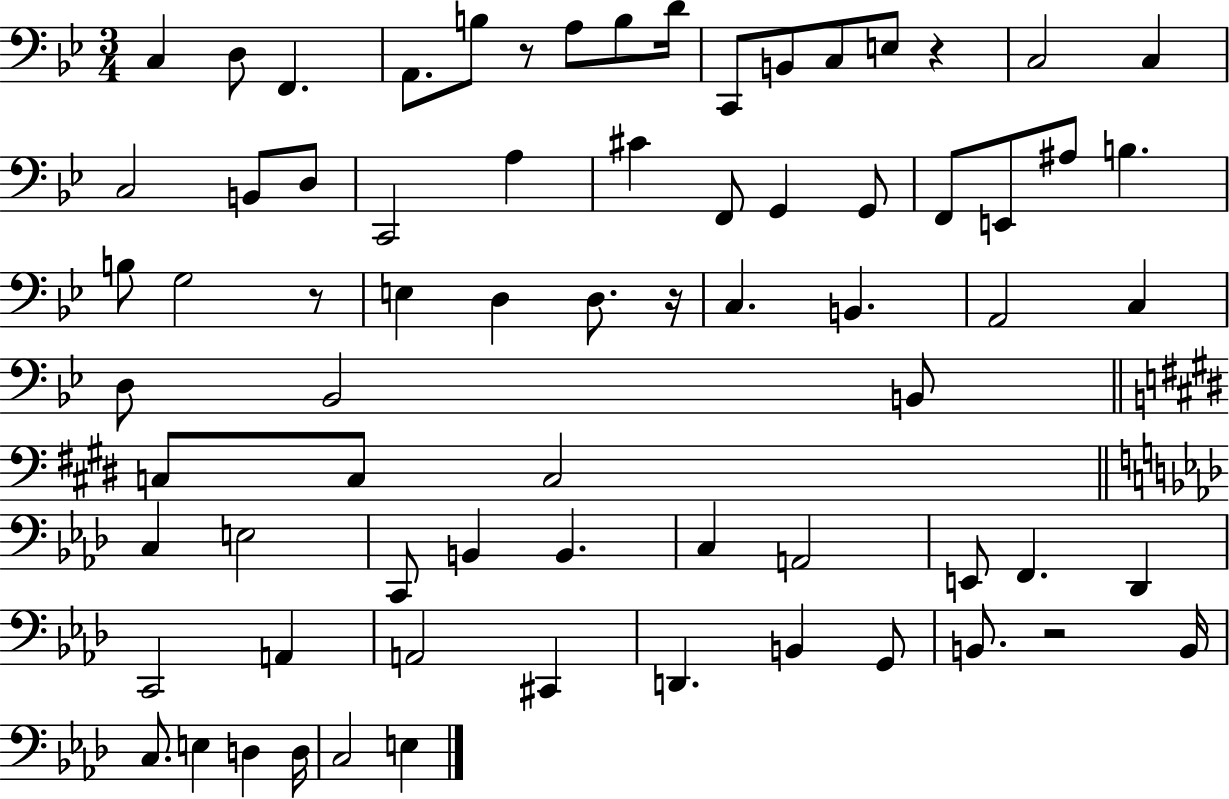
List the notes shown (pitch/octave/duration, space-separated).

C3/q D3/e F2/q. A2/e. B3/e R/e A3/e B3/e D4/s C2/e B2/e C3/e E3/e R/q C3/h C3/q C3/h B2/e D3/e C2/h A3/q C#4/q F2/e G2/q G2/e F2/e E2/e A#3/e B3/q. B3/e G3/h R/e E3/q D3/q D3/e. R/s C3/q. B2/q. A2/h C3/q D3/e Bb2/h B2/e C3/e C3/e C3/h C3/q E3/h C2/e B2/q B2/q. C3/q A2/h E2/e F2/q. Db2/q C2/h A2/q A2/h C#2/q D2/q. B2/q G2/e B2/e. R/h B2/s C3/e. E3/q D3/q D3/s C3/h E3/q